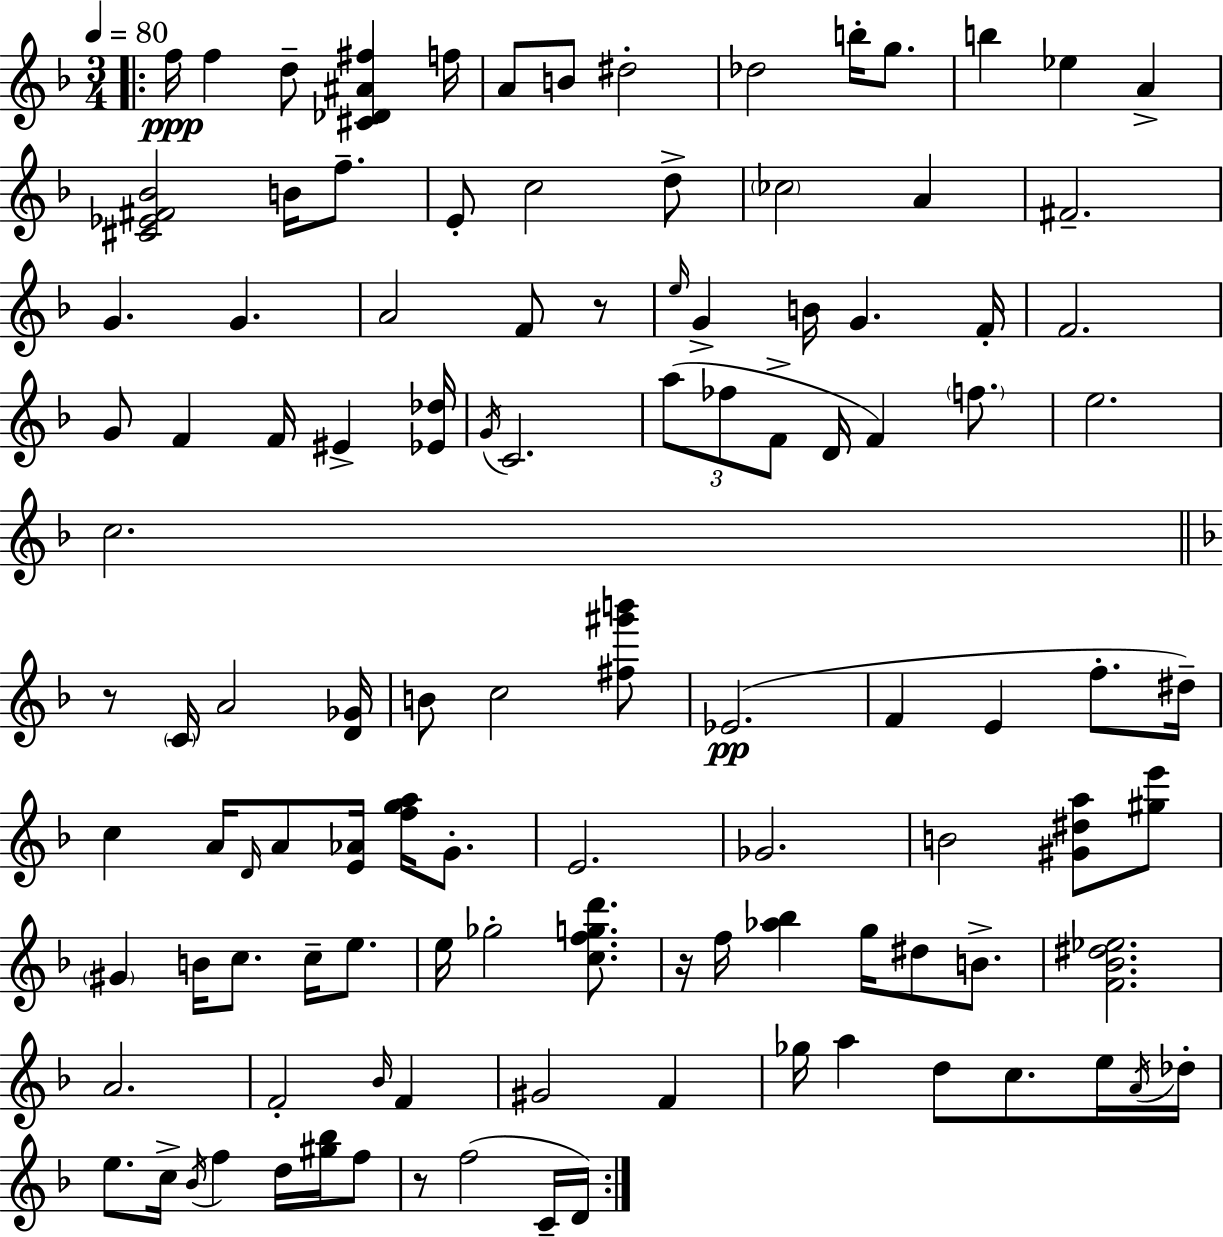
X:1
T:
M:3/4
L:1/8
Q:1/4=80
K:F
|: !ppp!f/2 f2 !tenuto!d [^C_D^A^f]2 =f/2 | A =B .^d4 | _d4 .=b/2 g3/2 | =b2 _e2 !accent!A2 |
[^C_E^FB]4 =B/2 !tenuto!=f3/2 | .E c4 !accent!d | _c4 A2 | !tenuto!^F6 |
G3 G3 | A4 F z | {e/2} !accent!G2 =B/2 G3 .F/2 | F6 |
G F2 F/2 !accent!^E2 [_E_d]/2 | {/G/2} C6 | (3(a _f !accent!=F D/2 =F2) =f3/2 | e6 |
c6 ||
K:F
z C/2 A4 [D_G]/2 | =B c4 [^f^g'=b'] | (!pp!_E6 | F2 E2 .f3/2 !tenuto!^d/2) |
c2 A/2 {D/2} A [E_A]/2 [fg=a]/2 .G3/2 | E6 | _G6 | =B4 [^G^da] [^ge'] |
^G2 =B/2 c3/2 !tenuto!c/2 e3/2 | e/2 ._g4 [cf=gd']3/2 | z/2 f/2 [_ab]2 g/2 ^d !accent!=B3/2 | [FB^d_e]6 |
A6 | .F4 {B/2} F2 | ^G4 F2 | _g/2 a2 d c3/2 e/2 {/A/2} ._d/2 |
e3/2 !accent!c/2 {/B/2} f2 d/2 [^gb]/2 f | z (f4 !tenuto!C/2 D/2) :|